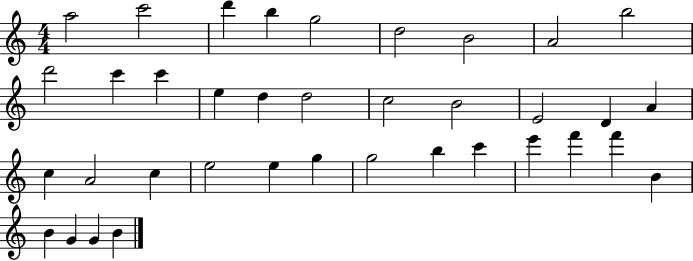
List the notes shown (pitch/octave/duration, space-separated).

A5/h C6/h D6/q B5/q G5/h D5/h B4/h A4/h B5/h D6/h C6/q C6/q E5/q D5/q D5/h C5/h B4/h E4/h D4/q A4/q C5/q A4/h C5/q E5/h E5/q G5/q G5/h B5/q C6/q E6/q F6/q F6/q B4/q B4/q G4/q G4/q B4/q